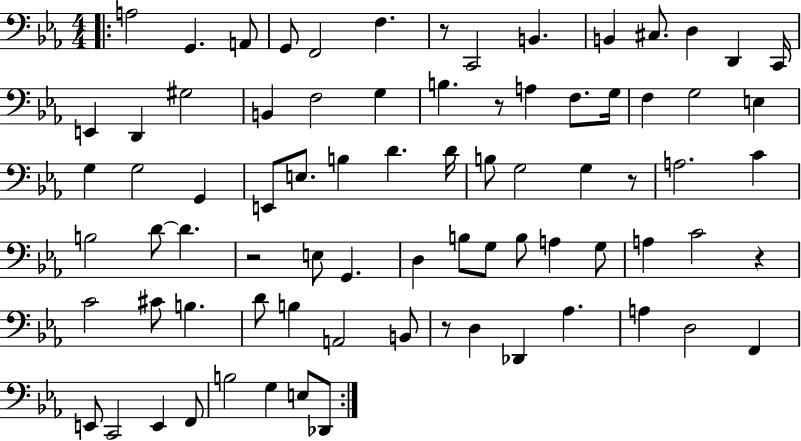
{
  \clef bass
  \numericTimeSignature
  \time 4/4
  \key ees \major
  \repeat volta 2 { \bar ".|:" a2 g,4. a,8 | g,8 f,2 f4. | r8 c,2 b,4. | b,4 cis8. d4 d,4 c,16 | \break e,4 d,4 gis2 | b,4 f2 g4 | b4. r8 a4 f8. g16 | f4 g2 e4 | \break g4 g2 g,4 | e,8 e8. b4 d'4. d'16 | b8 g2 g4 r8 | a2. c'4 | \break b2 d'8~ d'4. | r2 e8 g,4. | d4 b8 g8 b8 a4 g8 | a4 c'2 r4 | \break c'2 cis'8 b4. | d'8 b4 a,2 b,8 | r8 d4 des,4 aes4. | a4 d2 f,4 | \break e,8 c,2 e,4 f,8 | b2 g4 e8 des,8 | }
}